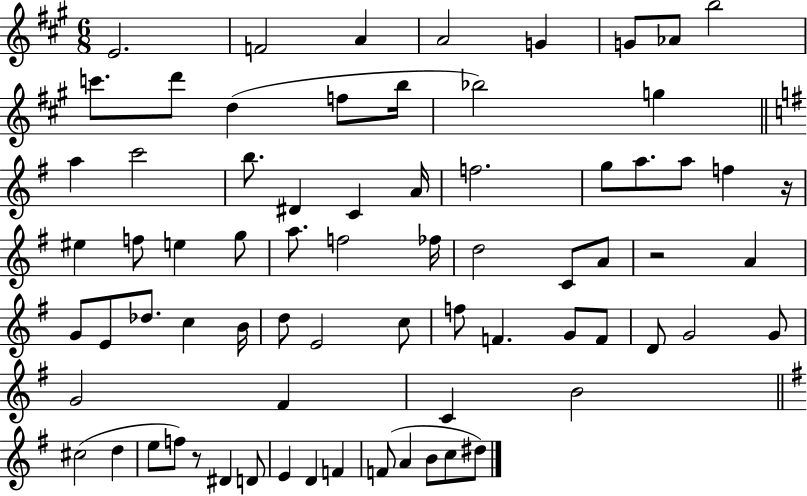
{
  \clef treble
  \numericTimeSignature
  \time 6/8
  \key a \major
  e'2. | f'2 a'4 | a'2 g'4 | g'8 aes'8 b''2 | \break c'''8. d'''8 d''4( f''8 b''16 | bes''2) g''4 | \bar "||" \break \key e \minor a''4 c'''2 | b''8. dis'4 c'4 a'16 | f''2. | g''8 a''8. a''8 f''4 r16 | \break eis''4 f''8 e''4 g''8 | a''8. f''2 fes''16 | d''2 c'8 a'8 | r2 a'4 | \break g'8 e'8 des''8. c''4 b'16 | d''8 e'2 c''8 | f''8 f'4. g'8 f'8 | d'8 g'2 g'8 | \break g'2 fis'4 | c'4 b'2 | \bar "||" \break \key e \minor cis''2( d''4 | e''8 f''8) r8 dis'4 d'8 | e'4 d'4 f'4 | f'8( a'4 b'8 c''8 dis''8) | \break \bar "|."
}